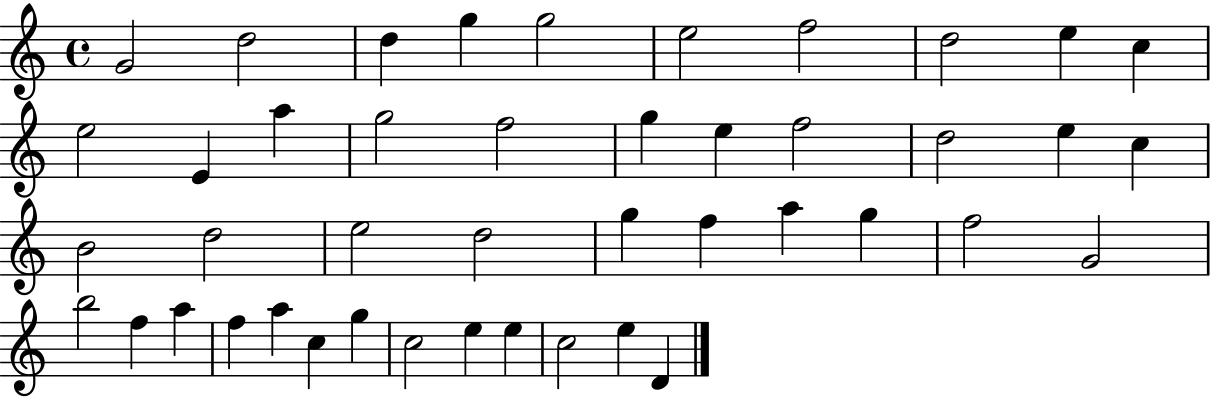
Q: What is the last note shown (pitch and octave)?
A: D4